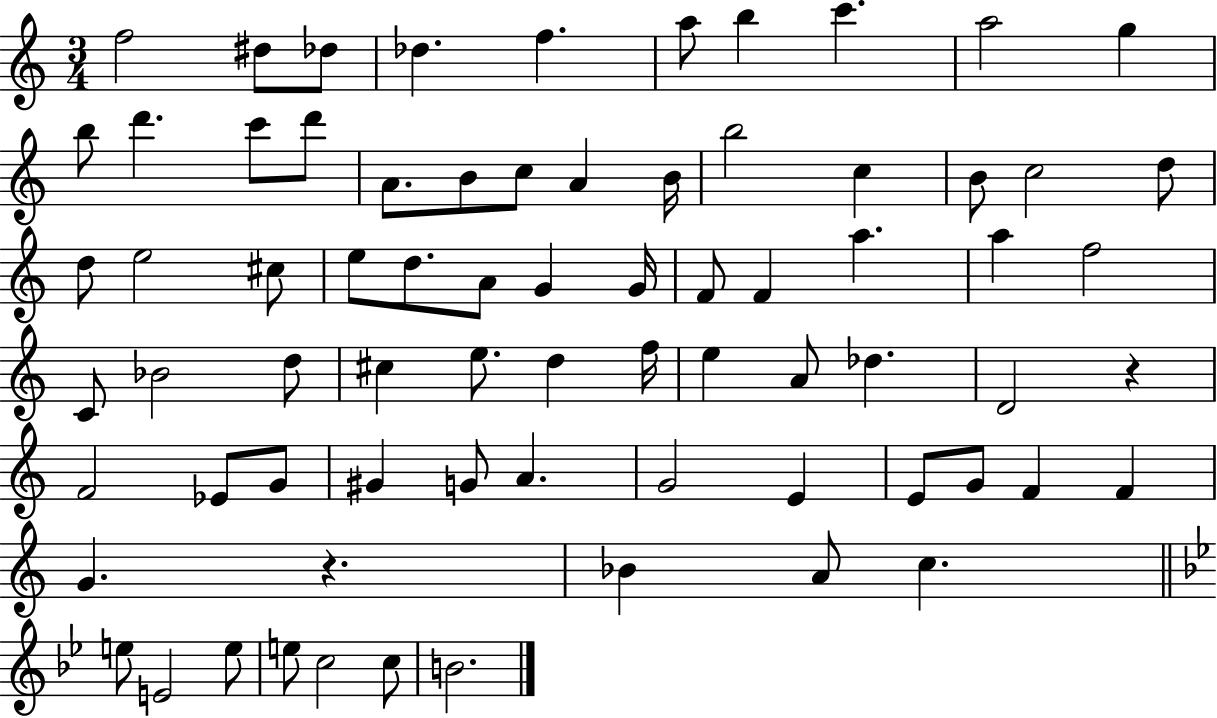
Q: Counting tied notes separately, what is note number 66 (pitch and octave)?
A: E4